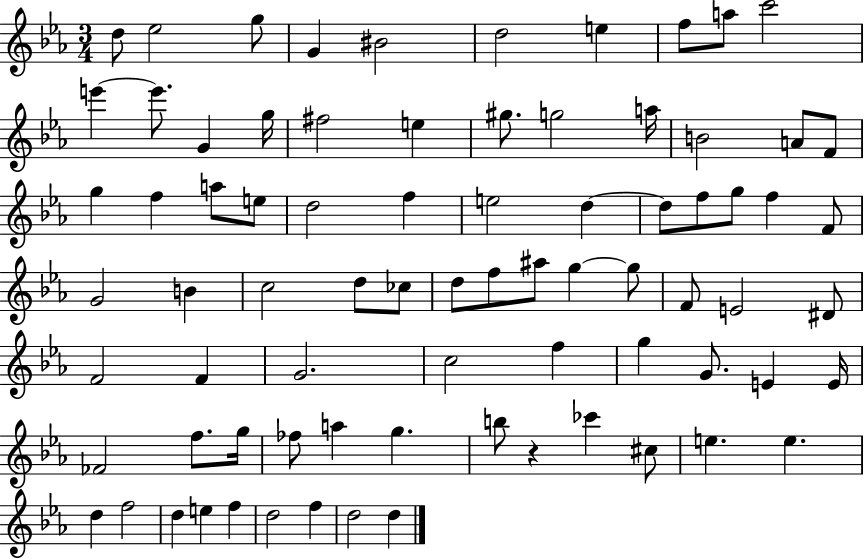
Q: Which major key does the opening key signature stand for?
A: Eb major